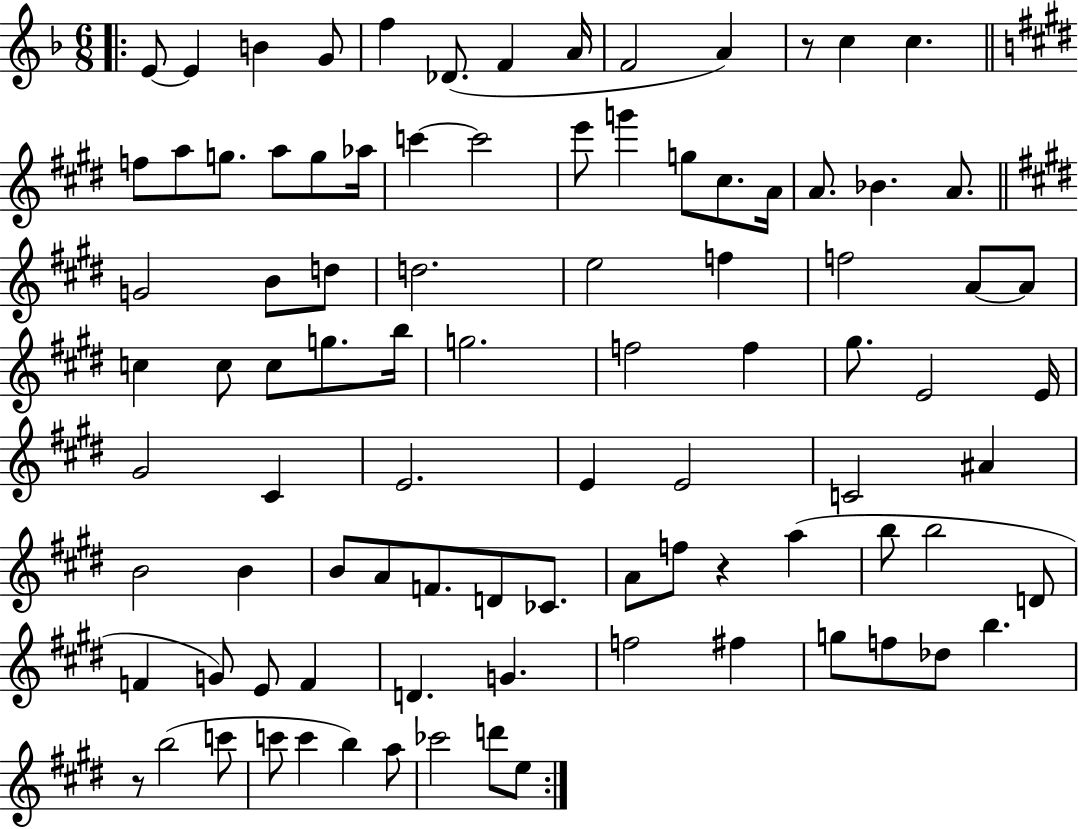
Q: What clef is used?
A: treble